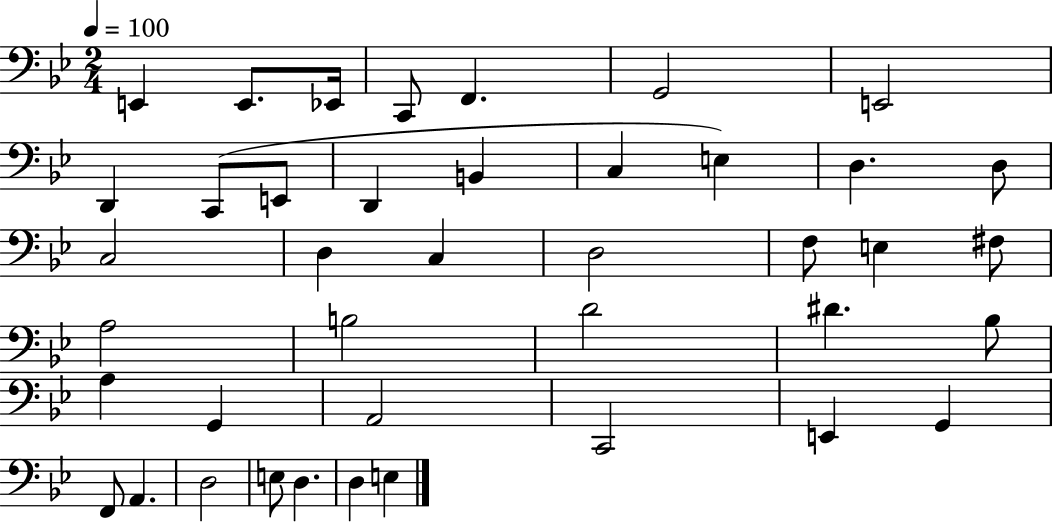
X:1
T:
M:2/4
L:1/8
Q:1/4=100
K:Bb clef=bass
=E,,2 =E,,3/2 _E,,/2 | C,, F,,3 | G,,4 | =E,,4 |
D,,2 (C,, =E,, | D,,2 =B,,2 | C,2 =E,2) | D,3 D, |
C,4 | D,2 C,2 | D,4 | F, =E,2 ^F, |
A,4 | =B,4 | D4 | ^D3 B, |
A,2 G,,2 | A,,4 | C,,4 | =E,,2 G,,2 |
F,, A,,3 | D,4 | =E, D,3 | D,2 =E,2 |]